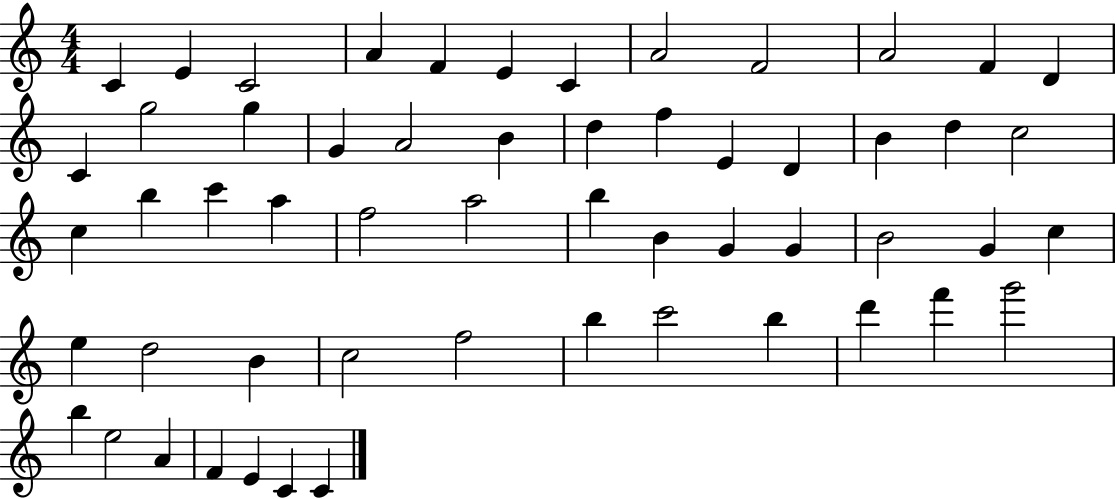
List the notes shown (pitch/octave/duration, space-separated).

C4/q E4/q C4/h A4/q F4/q E4/q C4/q A4/h F4/h A4/h F4/q D4/q C4/q G5/h G5/q G4/q A4/h B4/q D5/q F5/q E4/q D4/q B4/q D5/q C5/h C5/q B5/q C6/q A5/q F5/h A5/h B5/q B4/q G4/q G4/q B4/h G4/q C5/q E5/q D5/h B4/q C5/h F5/h B5/q C6/h B5/q D6/q F6/q G6/h B5/q E5/h A4/q F4/q E4/q C4/q C4/q